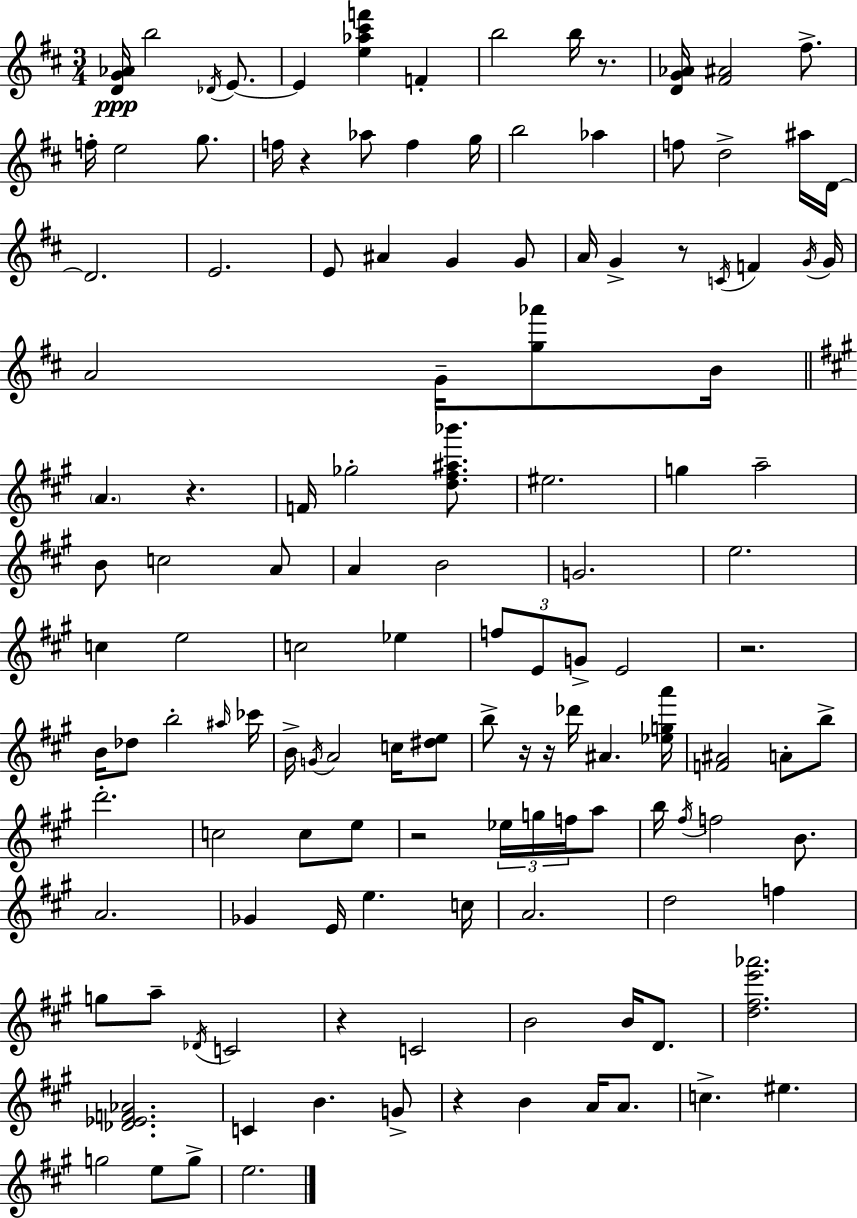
X:1
T:
M:3/4
L:1/8
K:D
!ppp![DG_A]/2 b4 {/_D/2} E3/2- | E2 [e_ac'=f']2 .=F2 | b4 b/2 z3/2 | [DG_A]/2 [F^A]4 !accent!f3/2 |
.=f/2 e4 g3/2 | =f/2 z2 _a =f2 g/2 | b4 _a2 | =f !accent!d4 ^a/2 D/2- |
D6 | E6 | E ^A2 G2 G | A/2 !accent!G2 z {/=C/2} =F2 {/G/2} G/2 |
A4 !tenuto!G/2 [g_a'] B/2 ||
K:A
A3 z3 | =F/2 ._g4 [d^f^a_b']3/2 | ^e6 | =g2 !tenuto!a4 |
B =c4 A | A2 B4 | =G6 | e6 |
=c2 e4 | =c4 _e2 | (3=f E !accent!=G E4 | z6 |
B/2 _d .b4 {^a/2} _c'/2 | !accent!B/2 {/=G/2} A4 =c/2 [^de] | !accent!b z/2 z/2 _d'/2 ^A3 [_e=g=a']/2 | [=F^A]4 .=A !accent!b |
.d'6 | =c4 =c e | z4 (3_e/2 =g/2 =f/2 a | b/2 {/f/2} =f4 B3/2 |
A6 | _G2 E/2 e3 =c/2 | A6 | d4 =f2 |
=g !tenuto!a {/_D/2} =C4 | z2 =C4 | B4 B/2 D3/2 | [dfe'_a']6 |
[_D_E=F_A]6 | =C2 B3 !accent!=G | z2 B2 A/2 A3/2 | !accent!=c3 ^e3 |
=g4 e !accent!=g | e6 |]